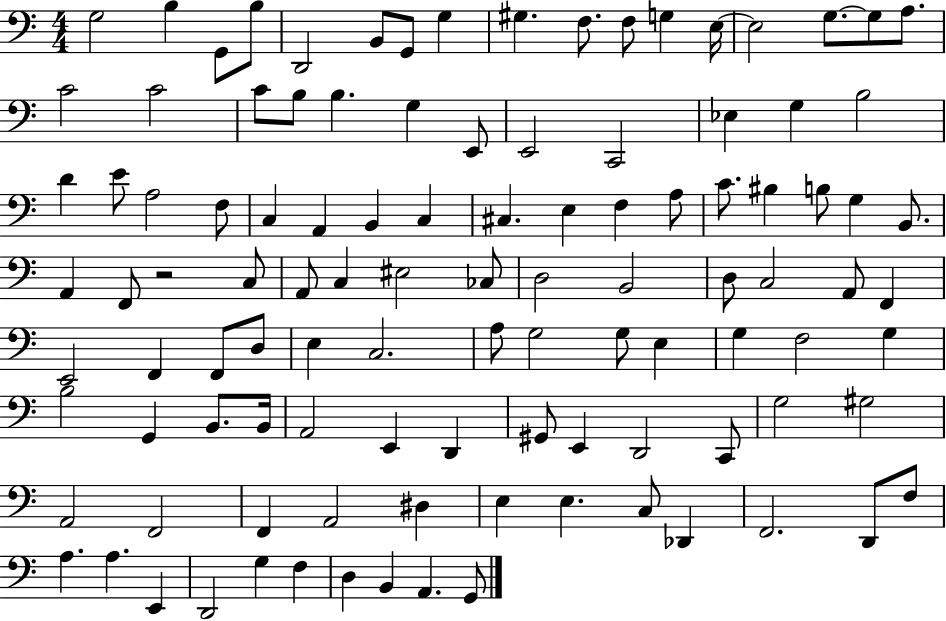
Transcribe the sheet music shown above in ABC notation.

X:1
T:
M:4/4
L:1/8
K:C clef=bass
G,4 B,2 G,, B, | D,,4 B,, G,, G,2 | ^G,3 F,3/2 F, =G,2 E,/2- | E,4 G,3/2- G, A,3/2 |
C4 C4 | C B, B,3 G,2 E,, | E,,4 C,,4 | _E,2 G,2 B,4 |
D2 E A,4 F, | C,2 A,,2 B,,2 C,2 | ^C,3 E,2 F,2 A, | C3/2 ^B,2 =B, G,2 =B,,3/2 |
A,,2 F,, z4 C, | A,, C,2 ^E,4 _C, | D,4 B,,4 | D, C,4 A,, F,,2 |
E,,4 F,,2 F,, D, | E,2 C,6 | A, G,4 G, E,2 | G,2 F,4 G,2 |
B,4 G,,2 B,,3/2 B,,/2 | A,,4 E,,2 D,,2 | ^G,, E,,2 D,,4 C,, | G,4 ^G,4 |
A,,4 F,,4 | F,,2 A,,4 ^D,2 | E,2 E,3 C, _D,,2 | F,,6 D,, F, |
A,3 A,3 E,,2 | D,,4 G,2 F,2 | D,2 B,,2 A,,3 G,, |]